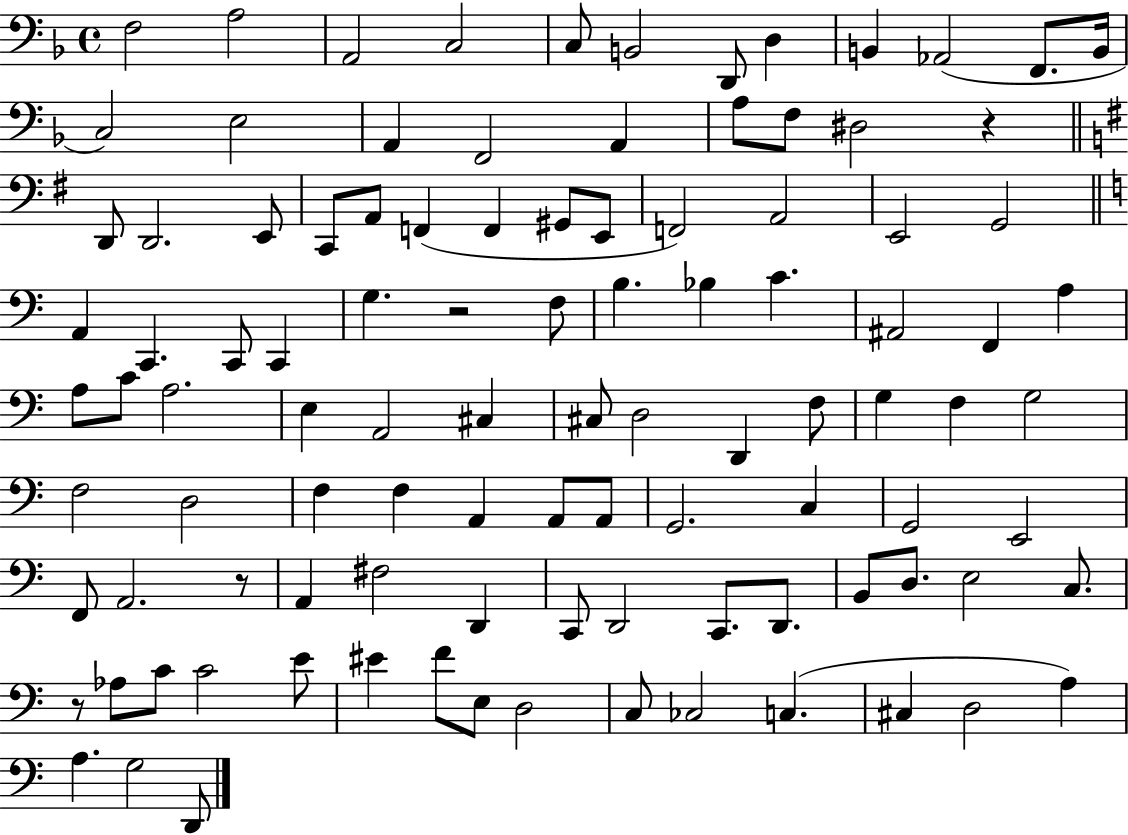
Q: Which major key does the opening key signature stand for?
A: F major